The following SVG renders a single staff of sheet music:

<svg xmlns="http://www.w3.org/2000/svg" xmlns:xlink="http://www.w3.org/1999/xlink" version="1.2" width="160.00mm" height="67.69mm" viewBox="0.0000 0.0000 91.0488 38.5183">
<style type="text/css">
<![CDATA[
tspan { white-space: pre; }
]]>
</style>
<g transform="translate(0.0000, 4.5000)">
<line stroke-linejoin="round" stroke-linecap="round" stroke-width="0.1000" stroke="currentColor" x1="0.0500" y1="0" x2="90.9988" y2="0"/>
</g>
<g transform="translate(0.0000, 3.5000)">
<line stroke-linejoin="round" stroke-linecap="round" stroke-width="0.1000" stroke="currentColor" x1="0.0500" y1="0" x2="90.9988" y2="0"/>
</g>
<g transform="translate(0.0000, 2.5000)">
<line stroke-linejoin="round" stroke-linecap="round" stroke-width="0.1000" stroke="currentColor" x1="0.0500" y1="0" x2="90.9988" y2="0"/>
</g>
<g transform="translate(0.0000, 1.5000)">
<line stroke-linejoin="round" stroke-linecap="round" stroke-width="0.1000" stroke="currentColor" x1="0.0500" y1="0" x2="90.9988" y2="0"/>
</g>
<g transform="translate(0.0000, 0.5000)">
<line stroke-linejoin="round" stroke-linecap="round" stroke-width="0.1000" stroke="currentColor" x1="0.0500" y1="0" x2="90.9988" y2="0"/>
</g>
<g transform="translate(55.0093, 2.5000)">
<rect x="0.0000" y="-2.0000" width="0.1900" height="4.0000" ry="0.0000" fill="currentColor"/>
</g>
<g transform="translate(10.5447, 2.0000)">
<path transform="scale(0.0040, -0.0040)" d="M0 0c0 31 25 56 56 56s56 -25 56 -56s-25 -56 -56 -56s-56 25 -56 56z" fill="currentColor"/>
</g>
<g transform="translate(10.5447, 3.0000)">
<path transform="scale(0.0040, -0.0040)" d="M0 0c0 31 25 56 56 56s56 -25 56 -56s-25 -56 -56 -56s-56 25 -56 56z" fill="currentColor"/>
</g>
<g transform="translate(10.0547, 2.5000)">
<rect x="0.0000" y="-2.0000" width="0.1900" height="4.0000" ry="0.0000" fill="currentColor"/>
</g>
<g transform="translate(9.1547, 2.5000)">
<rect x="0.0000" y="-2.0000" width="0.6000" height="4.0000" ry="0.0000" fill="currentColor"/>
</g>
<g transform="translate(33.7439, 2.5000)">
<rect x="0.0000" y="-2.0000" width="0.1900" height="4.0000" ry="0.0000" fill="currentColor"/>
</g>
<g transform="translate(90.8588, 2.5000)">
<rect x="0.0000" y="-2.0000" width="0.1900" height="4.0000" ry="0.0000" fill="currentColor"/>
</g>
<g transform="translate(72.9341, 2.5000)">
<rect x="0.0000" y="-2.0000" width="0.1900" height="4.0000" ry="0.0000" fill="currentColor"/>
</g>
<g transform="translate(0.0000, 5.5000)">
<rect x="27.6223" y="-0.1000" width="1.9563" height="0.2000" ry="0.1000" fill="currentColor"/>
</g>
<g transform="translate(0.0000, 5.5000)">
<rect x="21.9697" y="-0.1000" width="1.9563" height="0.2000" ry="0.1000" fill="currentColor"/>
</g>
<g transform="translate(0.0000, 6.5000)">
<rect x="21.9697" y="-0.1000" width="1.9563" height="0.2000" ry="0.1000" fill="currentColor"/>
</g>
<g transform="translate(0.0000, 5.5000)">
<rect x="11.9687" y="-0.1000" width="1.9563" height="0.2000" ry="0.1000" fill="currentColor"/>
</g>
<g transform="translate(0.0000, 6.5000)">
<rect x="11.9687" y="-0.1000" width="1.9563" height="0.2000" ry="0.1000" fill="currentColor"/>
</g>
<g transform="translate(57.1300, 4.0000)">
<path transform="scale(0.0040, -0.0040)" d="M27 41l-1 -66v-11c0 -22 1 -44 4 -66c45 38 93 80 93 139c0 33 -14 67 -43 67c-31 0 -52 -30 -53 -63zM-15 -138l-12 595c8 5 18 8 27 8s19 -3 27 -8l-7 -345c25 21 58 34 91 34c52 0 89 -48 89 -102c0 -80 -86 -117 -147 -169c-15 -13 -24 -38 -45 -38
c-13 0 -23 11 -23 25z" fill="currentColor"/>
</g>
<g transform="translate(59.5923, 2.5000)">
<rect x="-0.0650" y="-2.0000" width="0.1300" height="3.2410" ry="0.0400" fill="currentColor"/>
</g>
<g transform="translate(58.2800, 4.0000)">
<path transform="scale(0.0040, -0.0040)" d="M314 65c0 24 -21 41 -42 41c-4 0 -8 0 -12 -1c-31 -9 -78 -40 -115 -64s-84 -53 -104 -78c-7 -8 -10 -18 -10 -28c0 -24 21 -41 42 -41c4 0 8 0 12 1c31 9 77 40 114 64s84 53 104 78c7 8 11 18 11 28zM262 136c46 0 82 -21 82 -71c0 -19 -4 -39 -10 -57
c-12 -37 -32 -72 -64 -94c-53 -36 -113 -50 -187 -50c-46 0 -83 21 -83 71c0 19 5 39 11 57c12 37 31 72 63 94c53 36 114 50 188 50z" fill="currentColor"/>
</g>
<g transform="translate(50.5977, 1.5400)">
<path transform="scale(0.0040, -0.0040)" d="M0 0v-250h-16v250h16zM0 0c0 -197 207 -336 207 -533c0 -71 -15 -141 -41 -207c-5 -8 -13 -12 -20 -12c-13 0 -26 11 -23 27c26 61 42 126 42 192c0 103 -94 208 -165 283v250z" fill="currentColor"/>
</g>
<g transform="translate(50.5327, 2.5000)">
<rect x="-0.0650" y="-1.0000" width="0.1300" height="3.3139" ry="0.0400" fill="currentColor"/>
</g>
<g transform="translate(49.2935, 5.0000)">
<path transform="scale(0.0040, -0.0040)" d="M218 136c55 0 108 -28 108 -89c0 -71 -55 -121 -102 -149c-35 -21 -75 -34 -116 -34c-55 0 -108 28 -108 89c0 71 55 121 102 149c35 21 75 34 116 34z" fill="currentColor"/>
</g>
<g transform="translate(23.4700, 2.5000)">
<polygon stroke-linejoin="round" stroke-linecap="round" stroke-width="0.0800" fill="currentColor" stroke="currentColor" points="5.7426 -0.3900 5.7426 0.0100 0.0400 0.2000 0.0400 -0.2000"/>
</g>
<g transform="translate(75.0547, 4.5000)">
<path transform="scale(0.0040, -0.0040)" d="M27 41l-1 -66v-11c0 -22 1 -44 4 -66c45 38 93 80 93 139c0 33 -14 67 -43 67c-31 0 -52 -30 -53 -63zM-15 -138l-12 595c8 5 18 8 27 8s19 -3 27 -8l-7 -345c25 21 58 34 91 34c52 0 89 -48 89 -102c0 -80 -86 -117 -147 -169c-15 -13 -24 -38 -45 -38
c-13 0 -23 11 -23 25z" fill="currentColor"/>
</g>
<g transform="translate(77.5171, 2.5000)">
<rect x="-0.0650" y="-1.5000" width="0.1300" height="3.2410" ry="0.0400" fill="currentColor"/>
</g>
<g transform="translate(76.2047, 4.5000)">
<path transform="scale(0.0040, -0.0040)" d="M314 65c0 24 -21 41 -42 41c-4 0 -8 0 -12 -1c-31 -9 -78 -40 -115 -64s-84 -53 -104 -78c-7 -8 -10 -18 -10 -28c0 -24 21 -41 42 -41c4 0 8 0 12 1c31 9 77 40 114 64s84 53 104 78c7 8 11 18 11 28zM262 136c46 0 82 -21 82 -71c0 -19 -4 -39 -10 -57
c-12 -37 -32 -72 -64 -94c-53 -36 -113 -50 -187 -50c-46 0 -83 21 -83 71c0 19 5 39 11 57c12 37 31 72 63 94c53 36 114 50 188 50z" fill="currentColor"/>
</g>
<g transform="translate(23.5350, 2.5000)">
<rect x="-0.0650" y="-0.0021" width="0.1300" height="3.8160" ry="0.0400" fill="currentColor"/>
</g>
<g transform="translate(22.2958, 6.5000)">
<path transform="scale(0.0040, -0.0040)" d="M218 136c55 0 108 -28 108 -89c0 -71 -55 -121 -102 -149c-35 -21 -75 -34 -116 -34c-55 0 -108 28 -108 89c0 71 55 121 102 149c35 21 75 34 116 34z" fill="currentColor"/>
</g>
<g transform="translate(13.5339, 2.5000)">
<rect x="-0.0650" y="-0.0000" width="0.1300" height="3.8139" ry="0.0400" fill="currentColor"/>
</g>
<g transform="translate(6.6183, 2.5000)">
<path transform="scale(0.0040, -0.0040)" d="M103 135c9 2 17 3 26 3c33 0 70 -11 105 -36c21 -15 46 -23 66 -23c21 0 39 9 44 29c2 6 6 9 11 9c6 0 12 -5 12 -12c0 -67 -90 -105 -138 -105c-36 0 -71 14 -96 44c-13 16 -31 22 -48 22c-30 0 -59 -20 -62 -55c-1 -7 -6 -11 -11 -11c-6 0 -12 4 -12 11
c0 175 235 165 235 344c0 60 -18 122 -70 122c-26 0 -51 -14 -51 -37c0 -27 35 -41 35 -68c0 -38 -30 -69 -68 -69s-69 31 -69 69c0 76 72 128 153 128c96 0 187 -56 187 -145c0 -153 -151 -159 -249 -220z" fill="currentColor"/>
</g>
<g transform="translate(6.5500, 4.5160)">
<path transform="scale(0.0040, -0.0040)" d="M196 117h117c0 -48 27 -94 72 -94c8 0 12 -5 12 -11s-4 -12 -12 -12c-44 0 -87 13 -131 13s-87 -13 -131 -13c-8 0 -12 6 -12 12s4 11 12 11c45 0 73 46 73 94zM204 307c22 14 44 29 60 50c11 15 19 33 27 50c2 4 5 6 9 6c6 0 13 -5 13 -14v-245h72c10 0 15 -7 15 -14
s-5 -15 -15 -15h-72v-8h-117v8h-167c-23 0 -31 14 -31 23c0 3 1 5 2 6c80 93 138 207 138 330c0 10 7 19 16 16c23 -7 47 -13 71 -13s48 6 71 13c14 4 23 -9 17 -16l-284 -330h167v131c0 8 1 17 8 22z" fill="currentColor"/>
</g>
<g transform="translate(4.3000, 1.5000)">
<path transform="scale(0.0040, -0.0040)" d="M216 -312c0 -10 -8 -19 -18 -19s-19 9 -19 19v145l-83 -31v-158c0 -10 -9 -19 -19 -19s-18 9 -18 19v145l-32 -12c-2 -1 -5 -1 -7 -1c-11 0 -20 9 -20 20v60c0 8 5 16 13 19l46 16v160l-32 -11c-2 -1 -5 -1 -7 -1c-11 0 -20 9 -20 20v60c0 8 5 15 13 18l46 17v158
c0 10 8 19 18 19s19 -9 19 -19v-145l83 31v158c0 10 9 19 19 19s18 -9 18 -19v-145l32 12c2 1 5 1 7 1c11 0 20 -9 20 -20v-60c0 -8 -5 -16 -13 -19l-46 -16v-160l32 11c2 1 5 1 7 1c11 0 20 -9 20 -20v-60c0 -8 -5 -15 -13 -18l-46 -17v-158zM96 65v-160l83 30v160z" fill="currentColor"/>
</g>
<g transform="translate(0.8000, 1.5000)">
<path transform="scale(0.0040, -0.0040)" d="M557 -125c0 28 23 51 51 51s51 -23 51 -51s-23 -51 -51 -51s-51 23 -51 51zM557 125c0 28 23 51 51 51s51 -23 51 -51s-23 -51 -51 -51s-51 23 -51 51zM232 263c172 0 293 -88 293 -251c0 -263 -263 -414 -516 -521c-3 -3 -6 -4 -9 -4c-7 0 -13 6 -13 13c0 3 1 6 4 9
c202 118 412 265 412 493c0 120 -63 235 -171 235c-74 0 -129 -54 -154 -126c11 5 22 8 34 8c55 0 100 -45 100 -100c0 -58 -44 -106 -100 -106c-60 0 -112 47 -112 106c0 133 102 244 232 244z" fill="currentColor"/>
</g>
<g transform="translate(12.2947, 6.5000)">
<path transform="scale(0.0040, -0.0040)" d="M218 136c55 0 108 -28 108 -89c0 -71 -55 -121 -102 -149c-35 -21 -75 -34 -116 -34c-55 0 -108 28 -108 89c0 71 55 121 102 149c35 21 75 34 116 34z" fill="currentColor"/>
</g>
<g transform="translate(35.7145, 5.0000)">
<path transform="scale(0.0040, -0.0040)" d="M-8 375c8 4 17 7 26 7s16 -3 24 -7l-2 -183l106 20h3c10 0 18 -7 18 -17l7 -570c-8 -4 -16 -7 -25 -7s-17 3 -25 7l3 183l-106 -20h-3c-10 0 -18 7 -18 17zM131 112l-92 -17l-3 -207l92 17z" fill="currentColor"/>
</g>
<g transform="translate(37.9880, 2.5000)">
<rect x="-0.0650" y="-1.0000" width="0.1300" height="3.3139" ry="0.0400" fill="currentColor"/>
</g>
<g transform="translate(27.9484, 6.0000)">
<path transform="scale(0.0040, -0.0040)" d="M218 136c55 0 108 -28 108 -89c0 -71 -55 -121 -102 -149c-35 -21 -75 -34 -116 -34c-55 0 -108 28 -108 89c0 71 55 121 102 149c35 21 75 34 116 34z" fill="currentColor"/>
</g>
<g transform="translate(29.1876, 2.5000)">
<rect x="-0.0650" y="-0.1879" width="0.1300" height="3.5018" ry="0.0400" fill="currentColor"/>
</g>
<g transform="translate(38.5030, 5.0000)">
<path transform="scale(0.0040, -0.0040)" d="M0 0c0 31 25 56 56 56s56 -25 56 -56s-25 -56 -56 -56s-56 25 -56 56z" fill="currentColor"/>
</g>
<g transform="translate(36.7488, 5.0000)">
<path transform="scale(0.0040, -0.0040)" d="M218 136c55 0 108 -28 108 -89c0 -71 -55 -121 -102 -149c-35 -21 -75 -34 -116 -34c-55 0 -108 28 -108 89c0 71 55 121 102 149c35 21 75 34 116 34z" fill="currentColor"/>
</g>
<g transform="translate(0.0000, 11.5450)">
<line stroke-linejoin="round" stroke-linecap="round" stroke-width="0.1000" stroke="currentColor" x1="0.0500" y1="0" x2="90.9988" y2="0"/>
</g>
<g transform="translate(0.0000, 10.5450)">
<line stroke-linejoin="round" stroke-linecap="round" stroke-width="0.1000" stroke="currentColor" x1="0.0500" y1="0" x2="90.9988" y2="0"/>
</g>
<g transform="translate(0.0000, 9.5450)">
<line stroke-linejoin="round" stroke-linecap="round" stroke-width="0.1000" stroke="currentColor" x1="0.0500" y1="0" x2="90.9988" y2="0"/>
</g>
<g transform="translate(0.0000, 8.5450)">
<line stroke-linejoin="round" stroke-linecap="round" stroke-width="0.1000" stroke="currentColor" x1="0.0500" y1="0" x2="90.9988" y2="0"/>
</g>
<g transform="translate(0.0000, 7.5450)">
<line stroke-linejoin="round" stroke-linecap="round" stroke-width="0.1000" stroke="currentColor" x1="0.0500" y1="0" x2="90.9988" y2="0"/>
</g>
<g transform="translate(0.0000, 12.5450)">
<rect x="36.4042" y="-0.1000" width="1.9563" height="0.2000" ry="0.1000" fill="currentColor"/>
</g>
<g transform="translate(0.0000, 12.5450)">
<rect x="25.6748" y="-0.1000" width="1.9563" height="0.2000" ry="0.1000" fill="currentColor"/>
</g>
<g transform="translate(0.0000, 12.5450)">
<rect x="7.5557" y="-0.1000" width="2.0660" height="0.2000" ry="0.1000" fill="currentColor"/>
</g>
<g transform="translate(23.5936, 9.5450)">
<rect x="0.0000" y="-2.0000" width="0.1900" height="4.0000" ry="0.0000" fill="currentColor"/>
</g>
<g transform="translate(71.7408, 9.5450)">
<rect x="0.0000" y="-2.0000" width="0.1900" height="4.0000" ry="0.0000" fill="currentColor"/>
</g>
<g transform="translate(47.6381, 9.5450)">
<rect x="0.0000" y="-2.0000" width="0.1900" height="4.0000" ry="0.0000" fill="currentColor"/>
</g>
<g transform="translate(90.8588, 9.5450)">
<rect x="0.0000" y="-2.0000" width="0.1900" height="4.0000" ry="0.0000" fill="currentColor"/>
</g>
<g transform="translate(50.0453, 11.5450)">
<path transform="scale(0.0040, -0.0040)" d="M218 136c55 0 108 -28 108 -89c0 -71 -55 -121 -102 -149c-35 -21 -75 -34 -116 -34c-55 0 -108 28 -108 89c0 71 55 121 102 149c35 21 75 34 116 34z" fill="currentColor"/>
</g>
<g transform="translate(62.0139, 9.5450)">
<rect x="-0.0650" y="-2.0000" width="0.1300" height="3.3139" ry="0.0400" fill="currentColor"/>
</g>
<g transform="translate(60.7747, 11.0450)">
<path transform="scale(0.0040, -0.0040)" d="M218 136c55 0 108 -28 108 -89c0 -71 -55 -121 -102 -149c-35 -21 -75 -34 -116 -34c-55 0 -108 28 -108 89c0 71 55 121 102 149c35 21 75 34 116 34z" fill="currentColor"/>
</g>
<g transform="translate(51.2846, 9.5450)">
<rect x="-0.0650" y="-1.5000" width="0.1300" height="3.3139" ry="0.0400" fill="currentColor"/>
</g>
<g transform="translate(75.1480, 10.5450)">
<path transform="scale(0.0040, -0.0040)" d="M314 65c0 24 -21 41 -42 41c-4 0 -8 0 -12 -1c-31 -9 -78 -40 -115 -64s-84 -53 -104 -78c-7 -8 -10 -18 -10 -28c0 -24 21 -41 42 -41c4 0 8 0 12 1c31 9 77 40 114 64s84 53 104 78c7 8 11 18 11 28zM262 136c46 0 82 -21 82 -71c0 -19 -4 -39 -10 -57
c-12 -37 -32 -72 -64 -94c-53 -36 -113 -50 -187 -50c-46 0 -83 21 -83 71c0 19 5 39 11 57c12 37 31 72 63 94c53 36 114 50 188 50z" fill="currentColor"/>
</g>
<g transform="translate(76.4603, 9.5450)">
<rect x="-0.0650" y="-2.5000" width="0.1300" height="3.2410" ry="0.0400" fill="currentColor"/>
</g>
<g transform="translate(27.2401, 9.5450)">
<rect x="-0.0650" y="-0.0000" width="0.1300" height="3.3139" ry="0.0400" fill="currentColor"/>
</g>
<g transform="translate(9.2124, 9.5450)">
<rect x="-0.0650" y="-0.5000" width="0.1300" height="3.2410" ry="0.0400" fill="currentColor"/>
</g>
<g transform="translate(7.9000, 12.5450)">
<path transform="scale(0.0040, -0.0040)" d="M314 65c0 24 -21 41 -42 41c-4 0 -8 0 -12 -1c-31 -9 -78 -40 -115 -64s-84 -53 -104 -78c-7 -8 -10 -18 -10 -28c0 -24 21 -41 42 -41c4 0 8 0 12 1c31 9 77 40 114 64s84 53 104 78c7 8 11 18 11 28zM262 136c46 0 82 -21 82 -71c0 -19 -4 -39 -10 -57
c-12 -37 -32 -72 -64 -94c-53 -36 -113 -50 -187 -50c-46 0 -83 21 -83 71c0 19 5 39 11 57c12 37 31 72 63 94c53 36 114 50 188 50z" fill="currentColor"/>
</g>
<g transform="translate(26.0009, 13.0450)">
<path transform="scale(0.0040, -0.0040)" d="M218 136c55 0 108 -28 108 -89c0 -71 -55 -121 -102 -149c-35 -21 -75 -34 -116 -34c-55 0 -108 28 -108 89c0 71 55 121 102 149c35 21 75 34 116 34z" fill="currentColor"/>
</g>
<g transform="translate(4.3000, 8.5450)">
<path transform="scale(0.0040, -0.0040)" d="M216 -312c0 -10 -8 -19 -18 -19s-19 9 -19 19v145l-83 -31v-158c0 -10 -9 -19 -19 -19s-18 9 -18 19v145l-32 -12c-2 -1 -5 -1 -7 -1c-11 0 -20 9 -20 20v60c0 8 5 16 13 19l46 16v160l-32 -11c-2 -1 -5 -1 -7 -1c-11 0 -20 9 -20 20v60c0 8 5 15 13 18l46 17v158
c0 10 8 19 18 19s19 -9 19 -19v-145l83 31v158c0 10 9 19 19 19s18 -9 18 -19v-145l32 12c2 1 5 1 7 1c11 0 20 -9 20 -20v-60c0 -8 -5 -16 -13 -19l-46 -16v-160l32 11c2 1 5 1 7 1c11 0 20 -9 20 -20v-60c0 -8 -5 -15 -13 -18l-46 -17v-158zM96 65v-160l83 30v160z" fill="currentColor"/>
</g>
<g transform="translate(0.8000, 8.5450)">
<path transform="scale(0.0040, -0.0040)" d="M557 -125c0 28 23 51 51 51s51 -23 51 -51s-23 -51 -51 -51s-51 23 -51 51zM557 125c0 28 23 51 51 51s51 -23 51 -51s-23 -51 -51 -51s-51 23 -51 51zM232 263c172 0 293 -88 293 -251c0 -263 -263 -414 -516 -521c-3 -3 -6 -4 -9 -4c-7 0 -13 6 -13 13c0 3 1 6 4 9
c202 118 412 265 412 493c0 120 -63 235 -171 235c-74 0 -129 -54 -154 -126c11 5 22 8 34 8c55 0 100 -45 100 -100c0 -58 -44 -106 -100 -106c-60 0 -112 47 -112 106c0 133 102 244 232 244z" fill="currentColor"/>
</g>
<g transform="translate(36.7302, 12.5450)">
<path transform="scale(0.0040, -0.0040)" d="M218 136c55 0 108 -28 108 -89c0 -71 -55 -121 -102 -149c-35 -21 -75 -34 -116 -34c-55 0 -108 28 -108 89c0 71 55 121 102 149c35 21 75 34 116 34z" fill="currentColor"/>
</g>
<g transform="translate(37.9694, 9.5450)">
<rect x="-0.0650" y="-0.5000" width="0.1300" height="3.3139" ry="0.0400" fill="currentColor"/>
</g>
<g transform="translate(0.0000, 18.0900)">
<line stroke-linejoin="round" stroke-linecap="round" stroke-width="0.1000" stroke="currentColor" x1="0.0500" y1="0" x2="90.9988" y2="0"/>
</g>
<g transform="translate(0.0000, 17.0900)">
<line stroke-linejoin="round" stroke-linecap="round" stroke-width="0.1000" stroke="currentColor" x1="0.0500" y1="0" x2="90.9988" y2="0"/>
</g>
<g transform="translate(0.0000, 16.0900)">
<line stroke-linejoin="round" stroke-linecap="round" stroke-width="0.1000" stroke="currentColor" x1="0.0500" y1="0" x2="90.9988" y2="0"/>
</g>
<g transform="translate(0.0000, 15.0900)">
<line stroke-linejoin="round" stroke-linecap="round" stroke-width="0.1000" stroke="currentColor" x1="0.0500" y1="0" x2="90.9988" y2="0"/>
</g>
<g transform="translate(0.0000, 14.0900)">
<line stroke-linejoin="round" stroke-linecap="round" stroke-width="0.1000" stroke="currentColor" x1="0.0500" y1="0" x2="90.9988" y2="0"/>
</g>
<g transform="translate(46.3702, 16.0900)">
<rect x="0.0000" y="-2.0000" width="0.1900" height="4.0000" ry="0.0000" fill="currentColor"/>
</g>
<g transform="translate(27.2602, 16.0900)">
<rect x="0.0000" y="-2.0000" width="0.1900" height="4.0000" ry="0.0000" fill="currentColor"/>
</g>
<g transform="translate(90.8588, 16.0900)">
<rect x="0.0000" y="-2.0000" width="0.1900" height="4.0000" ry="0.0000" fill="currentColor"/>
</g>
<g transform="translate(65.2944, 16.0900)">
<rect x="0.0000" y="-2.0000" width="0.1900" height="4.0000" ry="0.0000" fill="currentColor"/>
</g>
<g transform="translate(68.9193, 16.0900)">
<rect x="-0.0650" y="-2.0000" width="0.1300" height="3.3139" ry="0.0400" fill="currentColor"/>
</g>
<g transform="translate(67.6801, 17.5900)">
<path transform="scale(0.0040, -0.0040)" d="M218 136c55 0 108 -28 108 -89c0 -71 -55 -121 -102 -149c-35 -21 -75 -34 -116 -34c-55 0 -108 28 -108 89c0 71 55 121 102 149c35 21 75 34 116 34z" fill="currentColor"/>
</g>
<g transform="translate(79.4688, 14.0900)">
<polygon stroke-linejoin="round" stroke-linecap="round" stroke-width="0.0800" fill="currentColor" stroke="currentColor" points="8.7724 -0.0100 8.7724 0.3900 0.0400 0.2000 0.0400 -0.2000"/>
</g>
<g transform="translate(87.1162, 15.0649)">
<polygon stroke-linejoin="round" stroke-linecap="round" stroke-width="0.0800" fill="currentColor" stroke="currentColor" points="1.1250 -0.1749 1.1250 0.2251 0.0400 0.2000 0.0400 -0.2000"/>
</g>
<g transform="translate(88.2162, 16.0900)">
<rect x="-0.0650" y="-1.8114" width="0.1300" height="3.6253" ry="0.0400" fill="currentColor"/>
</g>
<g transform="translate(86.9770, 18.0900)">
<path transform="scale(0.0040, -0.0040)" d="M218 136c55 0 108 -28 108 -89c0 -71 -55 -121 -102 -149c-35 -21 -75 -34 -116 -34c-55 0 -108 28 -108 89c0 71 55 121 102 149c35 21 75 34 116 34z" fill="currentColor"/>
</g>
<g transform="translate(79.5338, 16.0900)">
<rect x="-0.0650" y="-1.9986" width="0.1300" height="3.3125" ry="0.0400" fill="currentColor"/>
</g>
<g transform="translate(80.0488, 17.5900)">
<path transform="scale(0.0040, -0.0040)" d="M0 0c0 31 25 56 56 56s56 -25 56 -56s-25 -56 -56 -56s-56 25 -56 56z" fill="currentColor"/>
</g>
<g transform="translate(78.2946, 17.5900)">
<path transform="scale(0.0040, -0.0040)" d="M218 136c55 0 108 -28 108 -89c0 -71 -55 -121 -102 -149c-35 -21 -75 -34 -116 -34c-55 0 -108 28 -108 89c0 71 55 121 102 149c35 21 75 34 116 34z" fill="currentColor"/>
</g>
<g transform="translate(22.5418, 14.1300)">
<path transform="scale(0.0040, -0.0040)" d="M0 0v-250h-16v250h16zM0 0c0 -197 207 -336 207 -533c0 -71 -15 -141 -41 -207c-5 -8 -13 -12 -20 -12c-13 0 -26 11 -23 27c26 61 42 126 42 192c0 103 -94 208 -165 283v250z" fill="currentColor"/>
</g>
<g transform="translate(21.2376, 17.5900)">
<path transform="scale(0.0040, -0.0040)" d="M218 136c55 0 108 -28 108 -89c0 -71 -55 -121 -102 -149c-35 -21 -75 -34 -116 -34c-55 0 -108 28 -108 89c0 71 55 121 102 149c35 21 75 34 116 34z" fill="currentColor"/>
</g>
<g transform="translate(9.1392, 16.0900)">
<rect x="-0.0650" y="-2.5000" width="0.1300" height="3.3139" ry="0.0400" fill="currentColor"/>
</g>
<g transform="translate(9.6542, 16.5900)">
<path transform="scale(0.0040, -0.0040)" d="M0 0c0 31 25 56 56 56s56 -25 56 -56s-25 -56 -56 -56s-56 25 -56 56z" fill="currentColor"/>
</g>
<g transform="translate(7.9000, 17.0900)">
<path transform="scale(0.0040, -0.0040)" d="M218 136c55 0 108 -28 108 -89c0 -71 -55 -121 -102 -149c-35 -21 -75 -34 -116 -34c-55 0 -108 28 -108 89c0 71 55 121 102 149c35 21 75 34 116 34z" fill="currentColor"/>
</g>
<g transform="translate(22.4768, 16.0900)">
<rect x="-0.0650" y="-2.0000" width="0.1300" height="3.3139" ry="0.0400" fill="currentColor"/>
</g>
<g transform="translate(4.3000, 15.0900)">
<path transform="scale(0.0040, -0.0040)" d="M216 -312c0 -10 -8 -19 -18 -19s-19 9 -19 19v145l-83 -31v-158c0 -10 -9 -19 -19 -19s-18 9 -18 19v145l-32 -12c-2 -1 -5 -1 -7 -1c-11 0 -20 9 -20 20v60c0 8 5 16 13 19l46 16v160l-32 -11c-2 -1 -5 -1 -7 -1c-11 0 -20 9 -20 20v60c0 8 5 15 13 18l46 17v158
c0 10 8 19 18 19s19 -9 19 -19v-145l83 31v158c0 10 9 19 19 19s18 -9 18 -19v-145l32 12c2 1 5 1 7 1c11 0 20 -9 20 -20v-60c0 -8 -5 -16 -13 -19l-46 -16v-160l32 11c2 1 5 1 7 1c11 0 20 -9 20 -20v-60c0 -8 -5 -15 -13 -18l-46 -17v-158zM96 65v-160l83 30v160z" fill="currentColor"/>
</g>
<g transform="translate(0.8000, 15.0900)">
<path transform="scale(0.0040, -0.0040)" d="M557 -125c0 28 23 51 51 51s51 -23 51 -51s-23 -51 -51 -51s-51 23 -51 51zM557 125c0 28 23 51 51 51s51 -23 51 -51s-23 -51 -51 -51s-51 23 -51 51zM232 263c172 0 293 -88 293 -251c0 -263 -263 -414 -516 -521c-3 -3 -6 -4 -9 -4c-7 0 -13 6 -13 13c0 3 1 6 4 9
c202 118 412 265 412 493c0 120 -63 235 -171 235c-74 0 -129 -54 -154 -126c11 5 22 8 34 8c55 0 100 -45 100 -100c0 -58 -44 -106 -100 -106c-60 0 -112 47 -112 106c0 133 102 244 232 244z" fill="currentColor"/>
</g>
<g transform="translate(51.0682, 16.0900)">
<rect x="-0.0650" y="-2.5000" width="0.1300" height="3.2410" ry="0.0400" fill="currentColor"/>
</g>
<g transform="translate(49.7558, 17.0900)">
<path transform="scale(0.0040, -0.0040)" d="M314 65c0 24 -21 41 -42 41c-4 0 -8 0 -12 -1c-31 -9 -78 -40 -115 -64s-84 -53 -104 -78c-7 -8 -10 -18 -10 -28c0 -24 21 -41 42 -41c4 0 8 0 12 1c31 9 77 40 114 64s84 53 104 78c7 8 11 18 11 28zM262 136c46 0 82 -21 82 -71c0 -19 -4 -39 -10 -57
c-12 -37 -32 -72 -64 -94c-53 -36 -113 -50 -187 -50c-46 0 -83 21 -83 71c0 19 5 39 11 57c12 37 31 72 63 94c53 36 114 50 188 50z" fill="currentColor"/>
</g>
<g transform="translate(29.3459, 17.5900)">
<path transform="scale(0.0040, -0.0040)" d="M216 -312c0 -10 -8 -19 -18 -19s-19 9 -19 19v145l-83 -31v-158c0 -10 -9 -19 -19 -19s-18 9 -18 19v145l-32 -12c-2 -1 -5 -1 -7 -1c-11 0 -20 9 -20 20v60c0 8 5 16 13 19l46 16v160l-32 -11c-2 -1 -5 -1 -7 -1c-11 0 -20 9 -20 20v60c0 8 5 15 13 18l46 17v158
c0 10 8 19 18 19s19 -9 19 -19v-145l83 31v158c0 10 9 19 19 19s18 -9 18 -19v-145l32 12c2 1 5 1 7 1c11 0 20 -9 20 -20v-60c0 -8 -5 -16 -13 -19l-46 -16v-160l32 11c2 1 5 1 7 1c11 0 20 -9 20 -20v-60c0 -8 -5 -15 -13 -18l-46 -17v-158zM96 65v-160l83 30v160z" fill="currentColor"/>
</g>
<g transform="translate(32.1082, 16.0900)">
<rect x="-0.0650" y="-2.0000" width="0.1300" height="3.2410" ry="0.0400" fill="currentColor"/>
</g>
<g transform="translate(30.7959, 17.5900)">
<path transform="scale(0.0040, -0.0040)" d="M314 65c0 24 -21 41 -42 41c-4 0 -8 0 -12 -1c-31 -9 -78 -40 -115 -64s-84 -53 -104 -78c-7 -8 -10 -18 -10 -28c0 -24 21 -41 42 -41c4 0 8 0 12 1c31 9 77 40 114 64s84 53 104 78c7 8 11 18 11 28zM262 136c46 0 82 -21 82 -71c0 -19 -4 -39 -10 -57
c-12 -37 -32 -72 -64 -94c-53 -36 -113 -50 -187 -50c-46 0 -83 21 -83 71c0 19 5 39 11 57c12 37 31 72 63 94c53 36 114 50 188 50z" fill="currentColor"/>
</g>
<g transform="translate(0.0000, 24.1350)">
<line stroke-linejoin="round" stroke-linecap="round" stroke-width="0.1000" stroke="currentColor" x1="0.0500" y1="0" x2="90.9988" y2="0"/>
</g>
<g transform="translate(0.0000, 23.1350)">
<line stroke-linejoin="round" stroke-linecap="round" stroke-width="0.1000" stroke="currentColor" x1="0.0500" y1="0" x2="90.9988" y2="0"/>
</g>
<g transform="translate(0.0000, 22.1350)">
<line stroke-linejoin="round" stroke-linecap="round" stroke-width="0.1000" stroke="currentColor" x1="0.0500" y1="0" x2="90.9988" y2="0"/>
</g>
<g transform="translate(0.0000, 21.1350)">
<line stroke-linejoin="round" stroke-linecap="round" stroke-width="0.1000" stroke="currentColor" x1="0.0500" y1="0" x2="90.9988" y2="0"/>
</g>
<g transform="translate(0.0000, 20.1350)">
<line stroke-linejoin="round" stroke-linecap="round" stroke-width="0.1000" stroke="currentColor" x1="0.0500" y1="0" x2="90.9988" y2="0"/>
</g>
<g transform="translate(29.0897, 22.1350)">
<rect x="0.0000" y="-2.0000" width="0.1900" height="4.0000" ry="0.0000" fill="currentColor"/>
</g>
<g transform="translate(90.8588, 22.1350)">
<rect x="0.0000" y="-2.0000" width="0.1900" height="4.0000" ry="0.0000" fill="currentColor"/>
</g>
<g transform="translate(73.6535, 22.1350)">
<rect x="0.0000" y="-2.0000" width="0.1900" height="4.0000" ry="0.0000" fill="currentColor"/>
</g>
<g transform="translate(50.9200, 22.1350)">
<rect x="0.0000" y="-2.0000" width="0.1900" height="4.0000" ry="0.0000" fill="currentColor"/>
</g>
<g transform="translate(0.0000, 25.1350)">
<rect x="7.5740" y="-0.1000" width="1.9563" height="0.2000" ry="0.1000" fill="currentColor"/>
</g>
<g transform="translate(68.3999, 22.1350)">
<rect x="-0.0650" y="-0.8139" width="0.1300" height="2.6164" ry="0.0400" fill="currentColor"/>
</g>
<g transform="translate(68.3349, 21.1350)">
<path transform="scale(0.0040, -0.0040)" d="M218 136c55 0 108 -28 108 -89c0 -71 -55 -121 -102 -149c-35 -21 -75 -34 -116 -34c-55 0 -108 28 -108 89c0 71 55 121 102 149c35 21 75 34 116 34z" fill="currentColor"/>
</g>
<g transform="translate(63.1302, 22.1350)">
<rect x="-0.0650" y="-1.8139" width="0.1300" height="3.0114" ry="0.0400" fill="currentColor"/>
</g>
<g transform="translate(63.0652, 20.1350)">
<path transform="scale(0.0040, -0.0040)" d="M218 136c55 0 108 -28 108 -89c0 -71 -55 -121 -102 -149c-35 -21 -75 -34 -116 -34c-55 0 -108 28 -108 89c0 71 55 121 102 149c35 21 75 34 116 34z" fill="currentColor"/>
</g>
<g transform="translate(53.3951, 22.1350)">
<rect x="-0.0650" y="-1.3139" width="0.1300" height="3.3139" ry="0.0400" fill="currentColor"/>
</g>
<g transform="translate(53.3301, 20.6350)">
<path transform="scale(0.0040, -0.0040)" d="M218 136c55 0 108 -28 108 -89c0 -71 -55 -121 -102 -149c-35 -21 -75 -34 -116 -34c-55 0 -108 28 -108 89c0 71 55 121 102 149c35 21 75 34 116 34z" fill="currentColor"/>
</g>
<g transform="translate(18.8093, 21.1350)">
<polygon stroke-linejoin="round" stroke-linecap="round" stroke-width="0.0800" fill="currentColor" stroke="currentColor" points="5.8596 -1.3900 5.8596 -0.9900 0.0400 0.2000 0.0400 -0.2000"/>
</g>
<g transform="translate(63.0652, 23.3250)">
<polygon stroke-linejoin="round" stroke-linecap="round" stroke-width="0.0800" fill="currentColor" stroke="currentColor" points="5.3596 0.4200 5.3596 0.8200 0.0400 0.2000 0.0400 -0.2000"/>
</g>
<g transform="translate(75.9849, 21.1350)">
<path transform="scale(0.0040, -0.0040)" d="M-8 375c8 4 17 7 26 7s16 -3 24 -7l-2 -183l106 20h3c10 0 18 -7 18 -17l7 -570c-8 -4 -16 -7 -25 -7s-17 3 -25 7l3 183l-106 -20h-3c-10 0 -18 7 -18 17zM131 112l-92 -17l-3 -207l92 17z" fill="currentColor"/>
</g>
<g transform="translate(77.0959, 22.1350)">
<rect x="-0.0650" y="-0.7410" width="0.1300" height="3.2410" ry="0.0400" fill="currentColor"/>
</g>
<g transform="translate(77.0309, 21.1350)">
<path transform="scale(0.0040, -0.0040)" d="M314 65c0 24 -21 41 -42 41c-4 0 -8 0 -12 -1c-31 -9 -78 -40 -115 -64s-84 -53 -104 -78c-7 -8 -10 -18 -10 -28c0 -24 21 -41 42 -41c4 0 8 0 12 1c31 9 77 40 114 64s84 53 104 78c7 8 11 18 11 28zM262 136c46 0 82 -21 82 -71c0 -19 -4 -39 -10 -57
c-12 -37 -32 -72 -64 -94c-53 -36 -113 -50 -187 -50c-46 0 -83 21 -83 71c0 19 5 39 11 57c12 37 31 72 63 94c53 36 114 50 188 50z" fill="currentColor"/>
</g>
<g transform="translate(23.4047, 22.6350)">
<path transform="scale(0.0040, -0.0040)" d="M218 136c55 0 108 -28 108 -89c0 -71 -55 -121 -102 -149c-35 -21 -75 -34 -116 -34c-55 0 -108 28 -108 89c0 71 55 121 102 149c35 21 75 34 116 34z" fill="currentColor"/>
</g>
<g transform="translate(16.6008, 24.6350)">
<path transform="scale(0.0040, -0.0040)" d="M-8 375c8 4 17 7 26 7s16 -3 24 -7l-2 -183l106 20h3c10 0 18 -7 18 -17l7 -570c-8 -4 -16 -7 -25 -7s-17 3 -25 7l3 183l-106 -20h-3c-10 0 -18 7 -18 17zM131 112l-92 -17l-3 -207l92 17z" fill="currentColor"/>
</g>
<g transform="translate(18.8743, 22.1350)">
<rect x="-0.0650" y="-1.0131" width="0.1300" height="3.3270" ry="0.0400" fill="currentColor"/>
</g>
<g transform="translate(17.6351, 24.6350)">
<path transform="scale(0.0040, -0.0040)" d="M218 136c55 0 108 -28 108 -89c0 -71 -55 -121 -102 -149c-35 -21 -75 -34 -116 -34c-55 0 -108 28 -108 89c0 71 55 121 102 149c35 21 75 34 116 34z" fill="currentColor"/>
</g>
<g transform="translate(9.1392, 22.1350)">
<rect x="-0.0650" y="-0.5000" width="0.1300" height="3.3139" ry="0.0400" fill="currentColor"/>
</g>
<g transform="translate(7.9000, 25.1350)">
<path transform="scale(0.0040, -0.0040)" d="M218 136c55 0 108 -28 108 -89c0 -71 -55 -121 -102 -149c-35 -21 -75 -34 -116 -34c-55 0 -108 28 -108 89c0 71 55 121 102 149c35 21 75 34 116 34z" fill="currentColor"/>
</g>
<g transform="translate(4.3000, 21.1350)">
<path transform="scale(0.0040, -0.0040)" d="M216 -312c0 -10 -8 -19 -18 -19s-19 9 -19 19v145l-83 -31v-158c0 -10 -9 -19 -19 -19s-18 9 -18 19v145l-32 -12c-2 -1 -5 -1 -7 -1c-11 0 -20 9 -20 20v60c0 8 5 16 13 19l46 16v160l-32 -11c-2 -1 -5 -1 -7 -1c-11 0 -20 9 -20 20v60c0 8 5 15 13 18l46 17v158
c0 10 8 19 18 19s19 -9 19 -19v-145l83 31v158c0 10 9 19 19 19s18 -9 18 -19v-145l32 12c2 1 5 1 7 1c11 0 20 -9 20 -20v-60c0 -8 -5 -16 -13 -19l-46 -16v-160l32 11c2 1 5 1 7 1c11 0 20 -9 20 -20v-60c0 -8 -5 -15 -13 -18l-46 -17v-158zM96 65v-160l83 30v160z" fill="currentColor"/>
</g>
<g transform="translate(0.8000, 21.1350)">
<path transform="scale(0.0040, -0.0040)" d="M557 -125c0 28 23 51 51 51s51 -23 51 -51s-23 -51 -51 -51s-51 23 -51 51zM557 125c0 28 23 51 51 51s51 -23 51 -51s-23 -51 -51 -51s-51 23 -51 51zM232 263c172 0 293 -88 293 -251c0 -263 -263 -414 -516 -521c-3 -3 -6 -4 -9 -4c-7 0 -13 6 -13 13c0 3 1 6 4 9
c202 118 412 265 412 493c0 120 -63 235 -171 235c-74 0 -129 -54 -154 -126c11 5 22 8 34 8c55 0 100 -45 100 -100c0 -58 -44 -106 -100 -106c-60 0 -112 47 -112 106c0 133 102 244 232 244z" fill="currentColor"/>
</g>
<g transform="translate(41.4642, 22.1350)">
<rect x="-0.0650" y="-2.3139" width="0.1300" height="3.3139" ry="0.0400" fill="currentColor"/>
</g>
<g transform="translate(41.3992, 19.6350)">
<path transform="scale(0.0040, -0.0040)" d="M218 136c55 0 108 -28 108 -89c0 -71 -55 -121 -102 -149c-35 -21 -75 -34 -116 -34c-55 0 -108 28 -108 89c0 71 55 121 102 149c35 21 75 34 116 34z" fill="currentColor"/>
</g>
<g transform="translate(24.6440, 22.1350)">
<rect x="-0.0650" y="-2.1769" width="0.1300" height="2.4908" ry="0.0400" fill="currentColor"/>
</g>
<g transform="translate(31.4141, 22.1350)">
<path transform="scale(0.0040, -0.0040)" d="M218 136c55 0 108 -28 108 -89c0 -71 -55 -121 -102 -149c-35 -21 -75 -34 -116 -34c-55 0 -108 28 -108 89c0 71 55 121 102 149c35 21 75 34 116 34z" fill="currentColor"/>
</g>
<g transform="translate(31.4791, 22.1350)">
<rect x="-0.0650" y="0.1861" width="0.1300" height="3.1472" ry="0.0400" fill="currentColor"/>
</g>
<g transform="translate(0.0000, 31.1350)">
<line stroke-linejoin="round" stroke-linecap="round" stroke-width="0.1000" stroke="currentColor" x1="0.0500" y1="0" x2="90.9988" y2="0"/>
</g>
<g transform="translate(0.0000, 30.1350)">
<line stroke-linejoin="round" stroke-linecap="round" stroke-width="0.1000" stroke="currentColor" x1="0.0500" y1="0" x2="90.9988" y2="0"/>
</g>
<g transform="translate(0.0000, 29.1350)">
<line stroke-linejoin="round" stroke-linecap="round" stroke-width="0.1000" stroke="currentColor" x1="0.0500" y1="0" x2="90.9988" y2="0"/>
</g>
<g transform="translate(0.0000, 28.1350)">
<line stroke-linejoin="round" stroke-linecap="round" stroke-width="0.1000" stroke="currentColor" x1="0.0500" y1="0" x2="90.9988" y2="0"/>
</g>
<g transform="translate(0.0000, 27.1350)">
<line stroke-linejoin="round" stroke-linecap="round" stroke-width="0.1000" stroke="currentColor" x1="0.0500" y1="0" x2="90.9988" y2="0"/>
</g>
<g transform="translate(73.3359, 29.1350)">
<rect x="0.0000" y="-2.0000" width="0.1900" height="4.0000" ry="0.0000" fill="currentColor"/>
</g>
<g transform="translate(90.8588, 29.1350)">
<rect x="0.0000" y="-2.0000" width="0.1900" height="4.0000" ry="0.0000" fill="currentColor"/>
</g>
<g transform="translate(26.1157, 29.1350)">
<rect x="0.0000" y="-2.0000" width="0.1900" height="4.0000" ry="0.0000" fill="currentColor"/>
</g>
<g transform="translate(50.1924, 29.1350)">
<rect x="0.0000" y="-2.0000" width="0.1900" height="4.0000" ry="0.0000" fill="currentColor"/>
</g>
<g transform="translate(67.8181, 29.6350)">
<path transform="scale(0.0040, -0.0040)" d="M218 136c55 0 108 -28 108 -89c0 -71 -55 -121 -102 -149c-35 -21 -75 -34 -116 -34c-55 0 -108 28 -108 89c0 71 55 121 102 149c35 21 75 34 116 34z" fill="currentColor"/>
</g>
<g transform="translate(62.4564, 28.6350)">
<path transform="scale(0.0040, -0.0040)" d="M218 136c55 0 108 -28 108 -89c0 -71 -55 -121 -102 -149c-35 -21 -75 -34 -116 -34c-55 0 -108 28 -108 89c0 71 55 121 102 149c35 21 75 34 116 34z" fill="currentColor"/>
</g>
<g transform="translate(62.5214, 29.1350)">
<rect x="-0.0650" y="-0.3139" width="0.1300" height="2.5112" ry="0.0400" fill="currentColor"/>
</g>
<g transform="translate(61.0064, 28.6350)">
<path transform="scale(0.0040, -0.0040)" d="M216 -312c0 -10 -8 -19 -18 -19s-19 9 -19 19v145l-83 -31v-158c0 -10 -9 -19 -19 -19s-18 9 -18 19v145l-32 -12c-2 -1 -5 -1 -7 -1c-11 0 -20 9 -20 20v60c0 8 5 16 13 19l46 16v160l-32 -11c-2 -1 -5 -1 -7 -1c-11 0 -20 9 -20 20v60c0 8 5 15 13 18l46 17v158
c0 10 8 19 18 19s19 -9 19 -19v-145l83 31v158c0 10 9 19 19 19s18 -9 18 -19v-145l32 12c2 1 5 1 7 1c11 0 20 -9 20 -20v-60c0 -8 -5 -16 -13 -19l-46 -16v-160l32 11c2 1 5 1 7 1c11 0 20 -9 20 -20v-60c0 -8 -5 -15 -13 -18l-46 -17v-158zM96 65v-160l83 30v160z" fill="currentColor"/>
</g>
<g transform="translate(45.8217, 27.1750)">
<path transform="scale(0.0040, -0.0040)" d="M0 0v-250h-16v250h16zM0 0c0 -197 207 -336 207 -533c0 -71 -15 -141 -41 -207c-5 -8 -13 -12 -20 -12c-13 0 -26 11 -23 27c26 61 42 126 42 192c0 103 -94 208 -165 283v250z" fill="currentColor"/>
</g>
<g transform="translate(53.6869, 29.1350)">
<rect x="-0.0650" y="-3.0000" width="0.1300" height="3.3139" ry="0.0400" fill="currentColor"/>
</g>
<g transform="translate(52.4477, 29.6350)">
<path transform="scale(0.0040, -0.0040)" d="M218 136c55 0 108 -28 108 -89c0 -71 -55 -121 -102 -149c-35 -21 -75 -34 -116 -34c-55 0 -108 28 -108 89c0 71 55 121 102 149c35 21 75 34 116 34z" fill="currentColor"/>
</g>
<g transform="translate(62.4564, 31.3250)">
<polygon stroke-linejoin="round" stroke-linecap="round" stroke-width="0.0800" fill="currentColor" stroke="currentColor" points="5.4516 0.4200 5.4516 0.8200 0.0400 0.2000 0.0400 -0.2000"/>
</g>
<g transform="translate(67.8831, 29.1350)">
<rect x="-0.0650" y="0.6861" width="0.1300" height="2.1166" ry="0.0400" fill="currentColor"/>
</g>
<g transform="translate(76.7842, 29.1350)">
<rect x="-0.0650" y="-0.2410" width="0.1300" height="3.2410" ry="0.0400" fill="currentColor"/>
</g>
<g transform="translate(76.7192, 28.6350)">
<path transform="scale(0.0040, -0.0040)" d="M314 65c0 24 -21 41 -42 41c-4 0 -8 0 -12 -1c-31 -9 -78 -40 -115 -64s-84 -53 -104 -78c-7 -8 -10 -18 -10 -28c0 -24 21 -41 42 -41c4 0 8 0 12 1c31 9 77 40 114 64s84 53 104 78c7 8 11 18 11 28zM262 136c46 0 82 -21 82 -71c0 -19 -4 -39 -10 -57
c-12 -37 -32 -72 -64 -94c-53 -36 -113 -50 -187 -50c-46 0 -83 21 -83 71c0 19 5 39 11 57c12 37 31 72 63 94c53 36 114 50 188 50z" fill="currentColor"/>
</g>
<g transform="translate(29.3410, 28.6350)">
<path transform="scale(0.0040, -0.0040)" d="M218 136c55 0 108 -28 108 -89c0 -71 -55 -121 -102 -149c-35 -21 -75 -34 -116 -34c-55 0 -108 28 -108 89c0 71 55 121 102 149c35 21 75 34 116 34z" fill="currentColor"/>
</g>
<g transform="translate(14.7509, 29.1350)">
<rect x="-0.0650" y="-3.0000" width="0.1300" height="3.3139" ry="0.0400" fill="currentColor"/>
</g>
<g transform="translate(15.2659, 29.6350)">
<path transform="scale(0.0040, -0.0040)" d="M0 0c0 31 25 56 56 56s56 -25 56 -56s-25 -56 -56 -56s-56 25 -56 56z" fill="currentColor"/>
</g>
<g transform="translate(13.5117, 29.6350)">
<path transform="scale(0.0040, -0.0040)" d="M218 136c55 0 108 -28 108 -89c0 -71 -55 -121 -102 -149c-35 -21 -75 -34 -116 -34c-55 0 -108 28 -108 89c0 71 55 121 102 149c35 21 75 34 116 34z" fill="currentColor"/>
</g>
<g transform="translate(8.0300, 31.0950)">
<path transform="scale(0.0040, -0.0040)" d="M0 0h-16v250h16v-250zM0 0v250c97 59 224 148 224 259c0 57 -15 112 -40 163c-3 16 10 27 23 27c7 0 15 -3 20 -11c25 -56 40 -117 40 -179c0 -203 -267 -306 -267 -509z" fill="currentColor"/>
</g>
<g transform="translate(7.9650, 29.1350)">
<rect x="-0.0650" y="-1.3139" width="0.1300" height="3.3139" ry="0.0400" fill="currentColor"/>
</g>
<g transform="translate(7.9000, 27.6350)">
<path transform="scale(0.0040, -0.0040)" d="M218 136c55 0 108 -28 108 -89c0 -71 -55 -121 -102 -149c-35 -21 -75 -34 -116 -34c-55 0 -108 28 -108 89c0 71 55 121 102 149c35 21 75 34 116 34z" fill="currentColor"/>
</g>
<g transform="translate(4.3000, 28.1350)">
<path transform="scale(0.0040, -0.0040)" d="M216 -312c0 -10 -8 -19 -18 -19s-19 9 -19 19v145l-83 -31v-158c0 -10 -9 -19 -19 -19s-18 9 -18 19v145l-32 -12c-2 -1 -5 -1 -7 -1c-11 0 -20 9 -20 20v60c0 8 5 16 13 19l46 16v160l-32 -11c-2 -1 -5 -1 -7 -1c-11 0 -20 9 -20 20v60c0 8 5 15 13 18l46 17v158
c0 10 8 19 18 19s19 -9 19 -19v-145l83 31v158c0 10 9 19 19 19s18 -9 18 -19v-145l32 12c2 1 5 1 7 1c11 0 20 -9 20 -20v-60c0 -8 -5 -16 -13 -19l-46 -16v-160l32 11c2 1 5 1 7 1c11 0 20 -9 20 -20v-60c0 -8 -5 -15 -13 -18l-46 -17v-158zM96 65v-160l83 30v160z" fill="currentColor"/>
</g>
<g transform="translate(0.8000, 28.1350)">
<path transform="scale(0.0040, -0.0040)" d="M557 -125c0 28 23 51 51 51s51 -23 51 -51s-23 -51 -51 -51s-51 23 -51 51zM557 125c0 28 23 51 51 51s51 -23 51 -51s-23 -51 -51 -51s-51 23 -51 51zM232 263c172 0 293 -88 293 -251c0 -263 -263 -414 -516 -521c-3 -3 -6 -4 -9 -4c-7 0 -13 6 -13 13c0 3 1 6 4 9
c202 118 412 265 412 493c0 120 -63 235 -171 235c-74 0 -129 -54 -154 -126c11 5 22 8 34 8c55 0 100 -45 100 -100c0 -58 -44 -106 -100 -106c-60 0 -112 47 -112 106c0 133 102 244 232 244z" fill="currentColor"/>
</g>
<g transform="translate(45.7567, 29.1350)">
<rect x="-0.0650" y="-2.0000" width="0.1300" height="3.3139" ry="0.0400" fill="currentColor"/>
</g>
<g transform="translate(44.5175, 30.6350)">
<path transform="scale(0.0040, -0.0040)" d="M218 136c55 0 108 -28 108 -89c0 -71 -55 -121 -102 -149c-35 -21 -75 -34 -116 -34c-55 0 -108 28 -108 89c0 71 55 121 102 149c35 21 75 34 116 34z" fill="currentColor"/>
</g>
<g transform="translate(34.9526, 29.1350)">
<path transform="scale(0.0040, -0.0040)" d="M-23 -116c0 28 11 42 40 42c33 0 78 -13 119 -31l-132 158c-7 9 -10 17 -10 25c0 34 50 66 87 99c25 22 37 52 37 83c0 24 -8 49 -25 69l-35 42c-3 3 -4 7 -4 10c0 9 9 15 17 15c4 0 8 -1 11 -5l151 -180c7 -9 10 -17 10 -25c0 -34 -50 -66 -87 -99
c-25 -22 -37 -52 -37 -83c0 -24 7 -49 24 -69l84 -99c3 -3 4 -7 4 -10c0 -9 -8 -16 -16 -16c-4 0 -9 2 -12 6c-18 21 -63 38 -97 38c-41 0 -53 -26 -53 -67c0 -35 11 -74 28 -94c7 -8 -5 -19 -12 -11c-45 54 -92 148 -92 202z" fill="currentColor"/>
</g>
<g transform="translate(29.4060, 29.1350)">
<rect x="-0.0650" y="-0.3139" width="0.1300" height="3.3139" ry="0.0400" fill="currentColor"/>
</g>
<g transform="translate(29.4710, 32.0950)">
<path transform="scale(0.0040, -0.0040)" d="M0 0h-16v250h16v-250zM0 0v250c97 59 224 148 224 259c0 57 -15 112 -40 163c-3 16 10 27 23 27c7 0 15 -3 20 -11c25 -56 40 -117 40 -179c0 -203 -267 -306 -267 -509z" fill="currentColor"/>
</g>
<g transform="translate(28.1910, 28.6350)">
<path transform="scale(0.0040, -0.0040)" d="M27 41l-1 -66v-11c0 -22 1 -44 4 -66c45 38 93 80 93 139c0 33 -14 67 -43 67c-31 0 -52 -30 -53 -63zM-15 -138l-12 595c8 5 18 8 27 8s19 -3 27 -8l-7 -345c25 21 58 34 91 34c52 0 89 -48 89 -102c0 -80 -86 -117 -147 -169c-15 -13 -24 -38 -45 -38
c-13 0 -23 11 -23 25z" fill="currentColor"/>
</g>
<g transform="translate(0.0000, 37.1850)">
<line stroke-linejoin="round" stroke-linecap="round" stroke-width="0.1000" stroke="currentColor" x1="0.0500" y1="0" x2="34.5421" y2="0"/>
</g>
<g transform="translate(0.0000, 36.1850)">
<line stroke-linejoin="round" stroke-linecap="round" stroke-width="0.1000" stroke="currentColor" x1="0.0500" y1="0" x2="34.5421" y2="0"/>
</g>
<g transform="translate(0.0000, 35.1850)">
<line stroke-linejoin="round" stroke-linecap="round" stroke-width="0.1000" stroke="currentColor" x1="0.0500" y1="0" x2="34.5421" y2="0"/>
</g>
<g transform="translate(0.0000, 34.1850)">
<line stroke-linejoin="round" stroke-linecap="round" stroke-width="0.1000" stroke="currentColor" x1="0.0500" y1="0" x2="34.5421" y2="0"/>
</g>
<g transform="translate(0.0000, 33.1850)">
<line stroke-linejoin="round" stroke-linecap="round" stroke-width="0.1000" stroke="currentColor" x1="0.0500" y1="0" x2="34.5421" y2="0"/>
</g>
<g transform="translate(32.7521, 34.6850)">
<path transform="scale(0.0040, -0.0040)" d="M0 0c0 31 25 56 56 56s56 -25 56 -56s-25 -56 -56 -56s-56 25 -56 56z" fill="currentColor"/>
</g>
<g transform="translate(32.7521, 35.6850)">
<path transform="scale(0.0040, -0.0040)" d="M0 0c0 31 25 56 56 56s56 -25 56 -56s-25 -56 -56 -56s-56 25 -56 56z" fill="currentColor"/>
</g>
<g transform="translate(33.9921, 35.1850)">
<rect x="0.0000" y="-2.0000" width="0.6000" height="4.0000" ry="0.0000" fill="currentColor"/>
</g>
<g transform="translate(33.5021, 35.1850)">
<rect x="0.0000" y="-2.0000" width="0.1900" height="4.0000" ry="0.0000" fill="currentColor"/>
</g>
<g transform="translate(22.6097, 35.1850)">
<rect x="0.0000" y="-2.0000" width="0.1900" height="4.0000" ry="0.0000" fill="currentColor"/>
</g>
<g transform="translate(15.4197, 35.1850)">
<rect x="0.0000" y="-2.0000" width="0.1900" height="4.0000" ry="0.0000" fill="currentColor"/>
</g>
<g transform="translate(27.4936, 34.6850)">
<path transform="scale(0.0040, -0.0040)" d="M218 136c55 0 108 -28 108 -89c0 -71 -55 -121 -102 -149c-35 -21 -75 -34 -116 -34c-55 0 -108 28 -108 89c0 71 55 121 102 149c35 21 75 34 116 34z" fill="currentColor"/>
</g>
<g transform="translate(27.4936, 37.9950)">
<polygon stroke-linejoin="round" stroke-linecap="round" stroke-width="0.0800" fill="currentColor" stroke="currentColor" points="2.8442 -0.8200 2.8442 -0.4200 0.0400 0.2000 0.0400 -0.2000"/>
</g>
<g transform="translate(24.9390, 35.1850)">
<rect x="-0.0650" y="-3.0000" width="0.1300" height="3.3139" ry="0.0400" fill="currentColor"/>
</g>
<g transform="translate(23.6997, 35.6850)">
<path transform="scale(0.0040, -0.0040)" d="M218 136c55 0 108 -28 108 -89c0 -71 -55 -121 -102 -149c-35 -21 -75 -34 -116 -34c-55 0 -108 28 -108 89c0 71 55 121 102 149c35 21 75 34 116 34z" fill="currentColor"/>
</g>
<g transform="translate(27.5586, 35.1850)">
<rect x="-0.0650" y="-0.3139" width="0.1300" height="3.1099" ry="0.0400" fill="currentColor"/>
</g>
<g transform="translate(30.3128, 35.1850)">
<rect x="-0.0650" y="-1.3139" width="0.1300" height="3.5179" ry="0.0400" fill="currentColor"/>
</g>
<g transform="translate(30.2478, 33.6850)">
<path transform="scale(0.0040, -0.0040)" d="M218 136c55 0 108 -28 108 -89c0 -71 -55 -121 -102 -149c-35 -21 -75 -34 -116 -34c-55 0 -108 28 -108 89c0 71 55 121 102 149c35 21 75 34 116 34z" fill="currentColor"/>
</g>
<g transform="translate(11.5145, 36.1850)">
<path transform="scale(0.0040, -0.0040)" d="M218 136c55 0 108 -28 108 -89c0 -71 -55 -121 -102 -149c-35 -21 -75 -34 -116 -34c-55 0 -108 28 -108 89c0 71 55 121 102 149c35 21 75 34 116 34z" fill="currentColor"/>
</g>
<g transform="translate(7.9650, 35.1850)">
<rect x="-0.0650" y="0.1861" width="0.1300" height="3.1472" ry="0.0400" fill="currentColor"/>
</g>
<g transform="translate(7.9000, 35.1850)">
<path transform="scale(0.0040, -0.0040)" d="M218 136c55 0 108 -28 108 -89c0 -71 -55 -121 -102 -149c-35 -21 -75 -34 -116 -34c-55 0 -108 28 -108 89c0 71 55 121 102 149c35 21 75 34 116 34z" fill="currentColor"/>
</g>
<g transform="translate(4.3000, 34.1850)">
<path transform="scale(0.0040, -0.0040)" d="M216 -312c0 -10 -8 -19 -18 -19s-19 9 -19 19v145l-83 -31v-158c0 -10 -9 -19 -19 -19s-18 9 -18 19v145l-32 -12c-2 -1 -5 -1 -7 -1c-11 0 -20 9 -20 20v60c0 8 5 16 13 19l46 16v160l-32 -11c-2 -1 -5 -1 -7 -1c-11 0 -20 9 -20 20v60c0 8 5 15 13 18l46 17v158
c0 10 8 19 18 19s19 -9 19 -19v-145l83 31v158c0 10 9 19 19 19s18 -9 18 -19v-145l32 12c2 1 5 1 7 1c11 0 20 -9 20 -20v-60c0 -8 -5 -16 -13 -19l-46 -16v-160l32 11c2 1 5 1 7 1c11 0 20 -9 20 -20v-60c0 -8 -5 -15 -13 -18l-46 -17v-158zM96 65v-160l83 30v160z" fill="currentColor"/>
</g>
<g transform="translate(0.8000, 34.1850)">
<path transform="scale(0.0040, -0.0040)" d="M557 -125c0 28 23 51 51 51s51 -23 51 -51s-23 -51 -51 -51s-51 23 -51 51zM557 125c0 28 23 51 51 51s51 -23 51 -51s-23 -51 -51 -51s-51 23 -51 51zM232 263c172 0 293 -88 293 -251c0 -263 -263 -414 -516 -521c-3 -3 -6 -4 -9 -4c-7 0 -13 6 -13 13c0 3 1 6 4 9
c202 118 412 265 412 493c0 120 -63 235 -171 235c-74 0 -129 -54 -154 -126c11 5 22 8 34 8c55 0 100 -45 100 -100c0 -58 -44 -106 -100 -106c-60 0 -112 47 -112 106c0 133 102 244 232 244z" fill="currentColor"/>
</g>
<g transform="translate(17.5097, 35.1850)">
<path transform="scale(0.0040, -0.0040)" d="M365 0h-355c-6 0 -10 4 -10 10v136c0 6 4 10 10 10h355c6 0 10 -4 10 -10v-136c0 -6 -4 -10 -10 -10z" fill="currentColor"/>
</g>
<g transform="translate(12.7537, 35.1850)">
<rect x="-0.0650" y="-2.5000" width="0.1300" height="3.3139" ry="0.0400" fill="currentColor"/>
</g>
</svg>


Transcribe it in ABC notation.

X:1
T:
M:2/4
L:1/8
K:G clef=bass
|: C,,2 C,, D,, | =F,,3 =F,, | _A,,4 | _G,,4 |
E,,4 | D,,2 E,,2 | G,,2 A,,2 | B,,4 |
B,,3 A,, | ^A,,4 | B,,4 | A,,2 A,,3/2 G,,/2 |
E,,2 =F,, C, | D,2 B,2 | G,2 A, F, | =F,4 |
G, C,3 | _E, z2 A,, | C,2 ^E, C, | E,4 |
D,2 B,,2 | z4 | C,2 E, G, :|